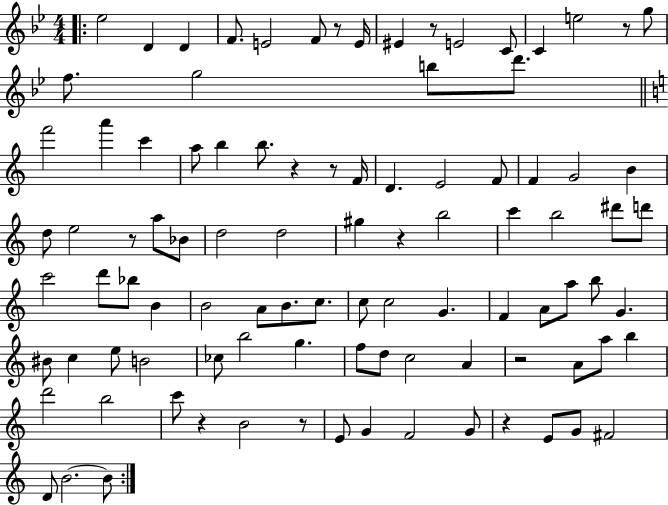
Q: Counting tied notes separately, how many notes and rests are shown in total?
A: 97